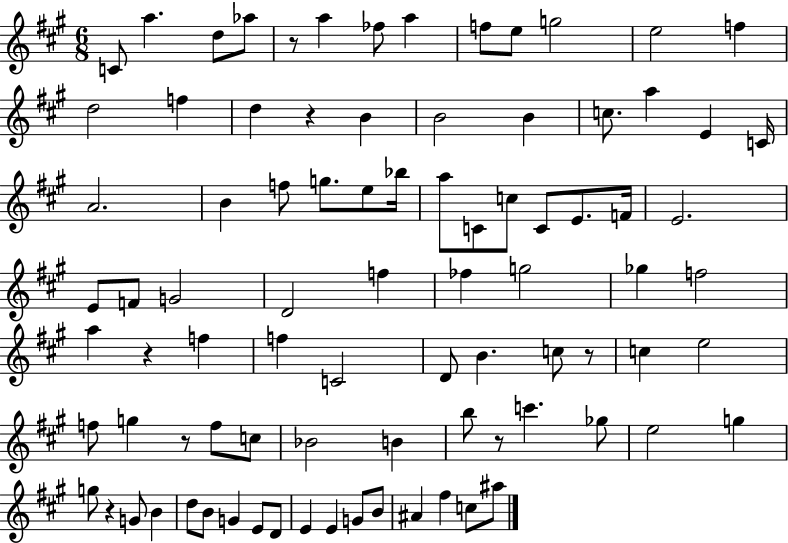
C4/e A5/q. D5/e Ab5/e R/e A5/q Fb5/e A5/q F5/e E5/e G5/h E5/h F5/q D5/h F5/q D5/q R/q B4/q B4/h B4/q C5/e. A5/q E4/q C4/s A4/h. B4/q F5/e G5/e. E5/e Bb5/s A5/e C4/e C5/e C4/e E4/e. F4/s E4/h. E4/e F4/e G4/h D4/h F5/q Fb5/q G5/h Gb5/q F5/h A5/q R/q F5/q F5/q C4/h D4/e B4/q. C5/e R/e C5/q E5/h F5/e G5/q R/e F5/e C5/e Bb4/h B4/q B5/e R/e C6/q. Gb5/e E5/h G5/q G5/e R/q G4/e B4/q D5/e B4/e G4/q E4/e D4/e E4/q E4/q G4/e B4/e A#4/q F#5/q C5/e A#5/e